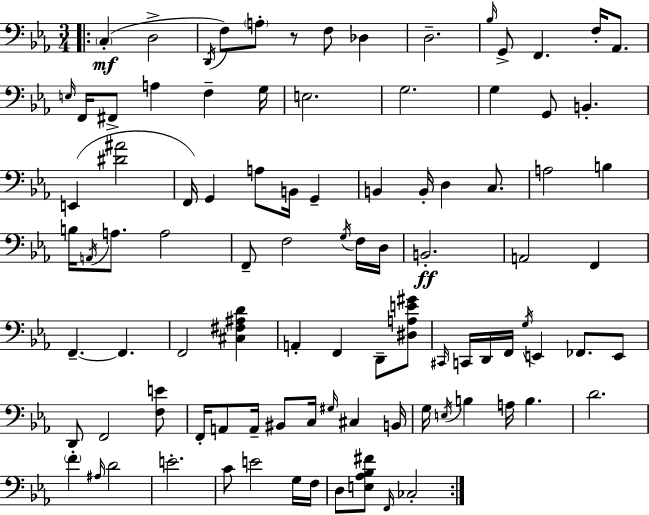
X:1
T:
M:3/4
L:1/8
K:Eb clef=bass
|: (!mf!.C,2 !accent!D,4 | {/D,,/2} F,) .=A, z F, _D,2 | !tenuto!D,6 | {B,/2} !accent!G,, F,,3 .F,/2 A,,3/2 |
{=E,/2} F,,/2 !accent!^F,, =A,2 !tenuto!=F,2 G,/2 | =E,6 | G,6 | G,2 G,, .=B,,3 |
(=E,,2 [^D^A]4 | F,,/2) G,,2 =A, =B,,/2 !tenuto!G,,2 | =B,,2 .=B,,/2 D,2 C,3/2 | =A,4 =B,2 |
=B,/2 {/=A,,/2} =A,3/2 =A,4 | !tenuto!F,, F,4 {/G,/2} F,/2 D,/2 | !ff!.=B,,6 | =A,,4 F,,2 |
!tenuto!F,,3- F,,3 | F,,4 [^C,^F,^A,D]2 | .=A,,2 F,,2 !tenuto!D,, [^D,=A,=E^G] | {^C,,/2} =C,,/2 D,,/2 F,,/2 {/G,/2} =E,,2 _F,,3/2 =E,, |
D,, F,,4 [F,=E] | .F,,/2 =A,, !tenuto!=A,,/2 ^B,, C,/2 {^G,/2} ^C,2 =B,,/2 | G,/2 {/=E,/2} =B,2 =A,/2 =B,3 | D6 |
.F2 {^A,/2} D4 | .=E6 | C =E4 G,/2 F,/2 | D, [=E,A,B,^F] {=F,,/2} ._C,4 :|